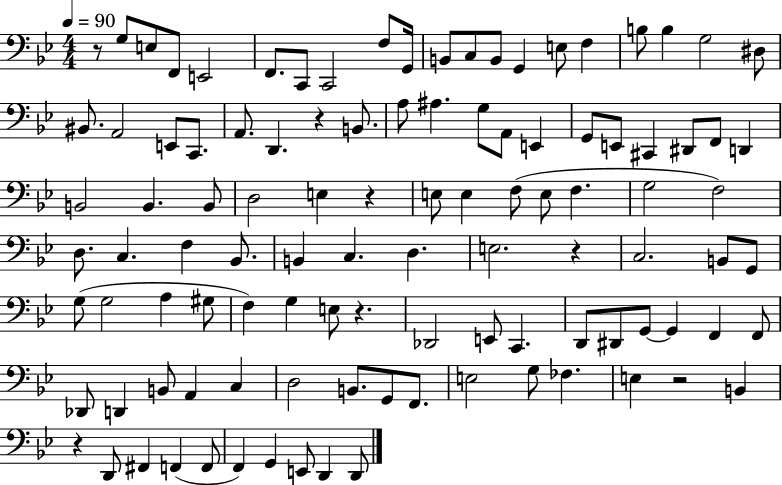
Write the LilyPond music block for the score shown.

{
  \clef bass
  \numericTimeSignature
  \time 4/4
  \key bes \major
  \tempo 4 = 90
  r8 g8 e8 f,8 e,2 | f,8. c,8 c,2 f8 g,16 | b,8 c8 b,8 g,4 e8 f4 | b8 b4 g2 dis8 | \break bis,8. a,2 e,8 c,8. | a,8. d,4. r4 b,8. | a8 ais4. g8 a,8 e,4 | g,8 e,8 cis,4 dis,8 f,8 d,4 | \break b,2 b,4. b,8 | d2 e4 r4 | e8 e4 f8( e8 f4. | g2 f2) | \break d8. c4. f4 bes,8. | b,4 c4. d4. | e2. r4 | c2. b,8 g,8 | \break g8( g2 a4 gis8 | f4) g4 e8 r4. | des,2 e,8 c,4. | d,8 dis,8 g,8~ g,4 f,4 f,8 | \break des,8 d,4 b,8 a,4 c4 | d2 b,8. g,8 f,8. | e2 g8 fes4. | e4 r2 b,4 | \break r4 d,8 fis,4 f,4( f,8 | f,4) g,4 e,8 d,4 d,8 | \bar "|."
}